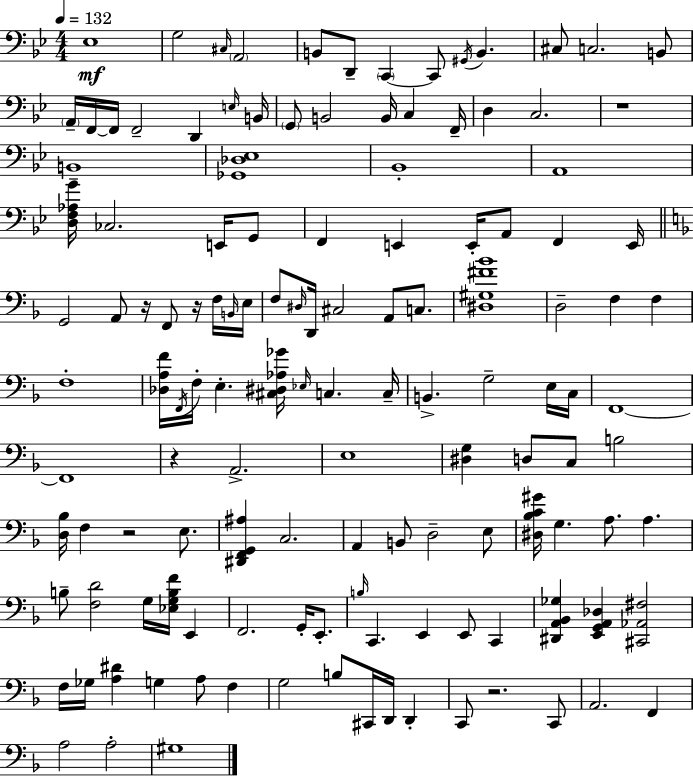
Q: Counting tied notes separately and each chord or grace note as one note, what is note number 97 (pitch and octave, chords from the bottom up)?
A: F2